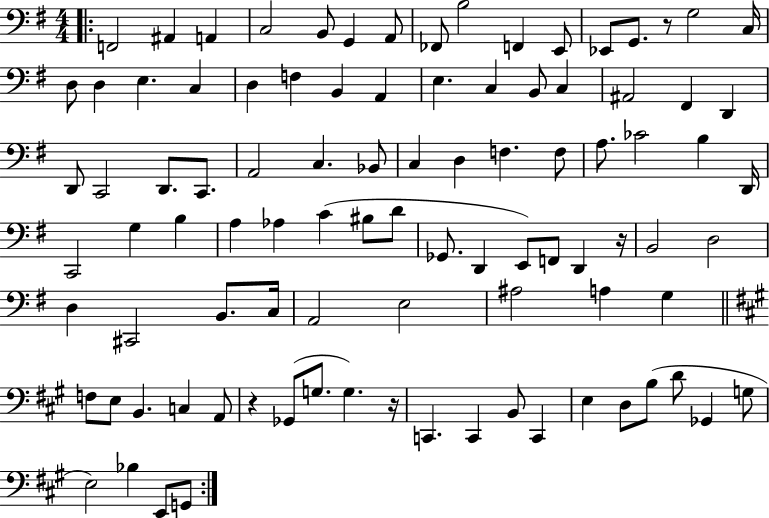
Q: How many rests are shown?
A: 4